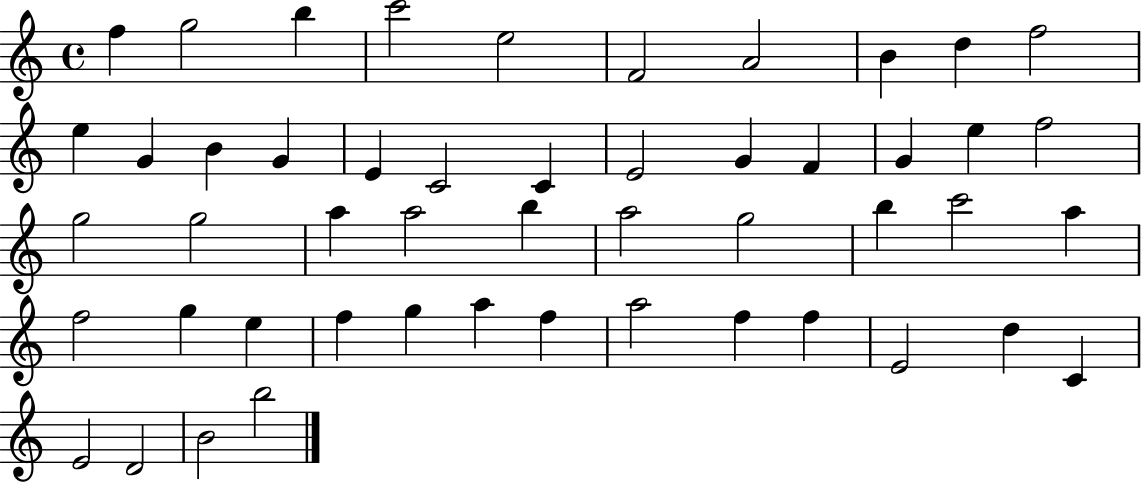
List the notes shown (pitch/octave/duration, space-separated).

F5/q G5/h B5/q C6/h E5/h F4/h A4/h B4/q D5/q F5/h E5/q G4/q B4/q G4/q E4/q C4/h C4/q E4/h G4/q F4/q G4/q E5/q F5/h G5/h G5/h A5/q A5/h B5/q A5/h G5/h B5/q C6/h A5/q F5/h G5/q E5/q F5/q G5/q A5/q F5/q A5/h F5/q F5/q E4/h D5/q C4/q E4/h D4/h B4/h B5/h